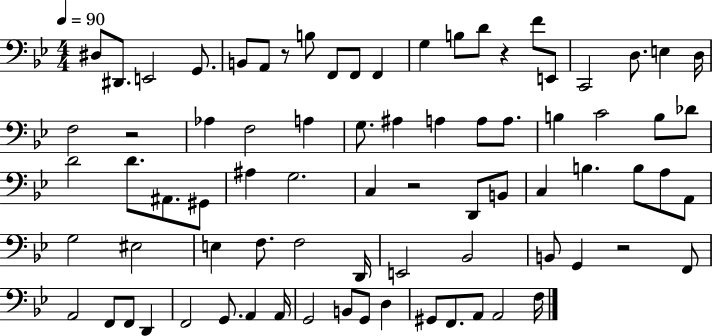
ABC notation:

X:1
T:
M:4/4
L:1/8
Q:1/4=90
K:Bb clef=bass
^D, ^D,,3/2 =E,,4 G,,3/2 | =B,, A,, z =B, F,, F,, F,,2 | G,2 =B, D z2 F =E,, | C,,4 D,3/2 =E,2 D,/2 |
F,4 z4 | _A,2 F,4 =A,2 | G,3/2 ^A,2 =A,2 =A, =A,3/2 | =B,2 C4 =B, _D |
D4 D3/2 ^A,,3/2 ^G,, | ^A,2 G,6 | C,2 z4 D,, =B,, | C,2 =B,3 =B, A, A,, |
G,4 ^E,4 | =E,2 F,3/2 F,4 D,,/2 | =E,,4 B,,4 | =B,, G,,2 z4 F,, |
A,,4 F,, F,, D,,2 | F,,4 G,,3/2 A,,2 A,,/2 | G,,4 =B,, G,, D,2 | ^G,, F,,3/2 A,, A,,4 F,/2 |]